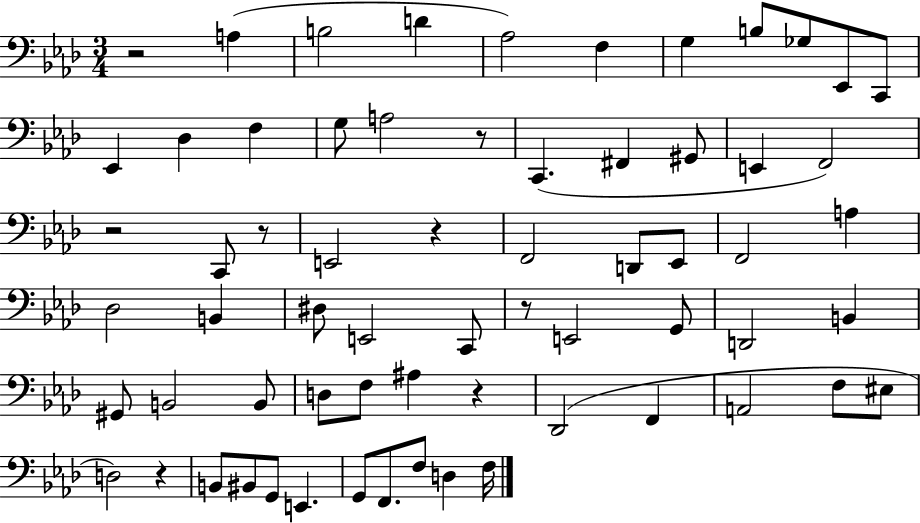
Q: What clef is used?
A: bass